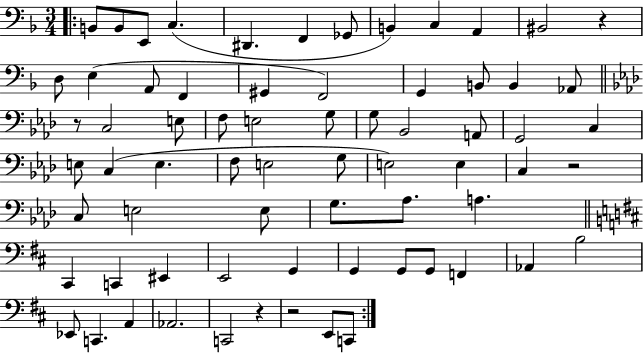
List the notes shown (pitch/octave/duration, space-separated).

B2/e B2/e E2/e C3/q. D#2/q. F2/q Gb2/e B2/q C3/q A2/q B#2/h R/q D3/e E3/q A2/e F2/q G#2/q F2/h G2/q B2/e B2/q Ab2/e R/e C3/h E3/e F3/e E3/h G3/e G3/e Bb2/h A2/e G2/h C3/q E3/e C3/q E3/q. F3/e E3/h G3/e E3/h E3/q C3/q R/h C3/e E3/h E3/e G3/e. Ab3/e. A3/q. C#2/q C2/q E#2/q E2/h G2/q G2/q G2/e G2/e F2/q Ab2/q B3/h Eb2/e C2/q. A2/q Ab2/h. C2/h R/q R/h E2/e C2/e